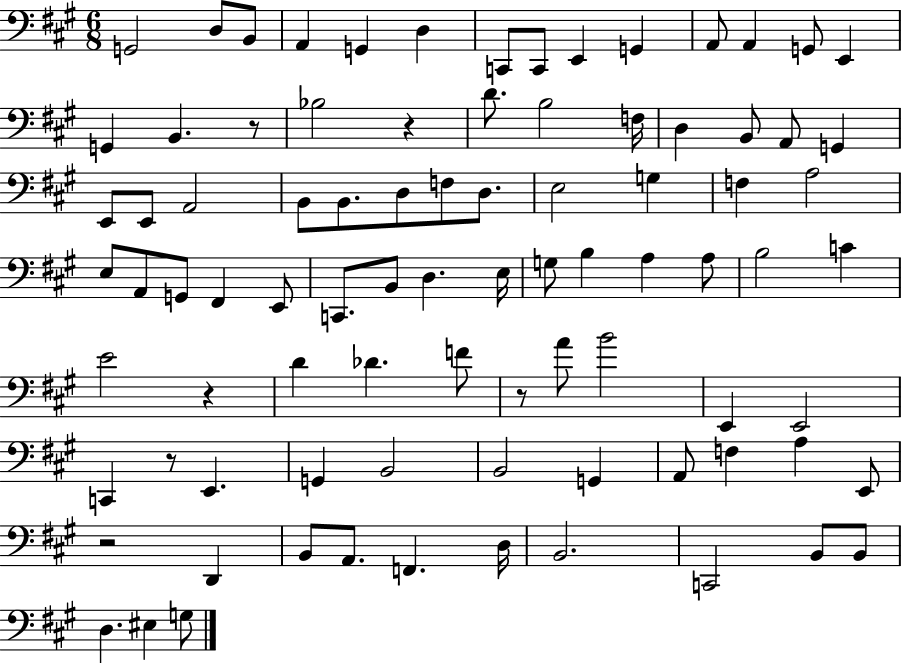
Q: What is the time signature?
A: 6/8